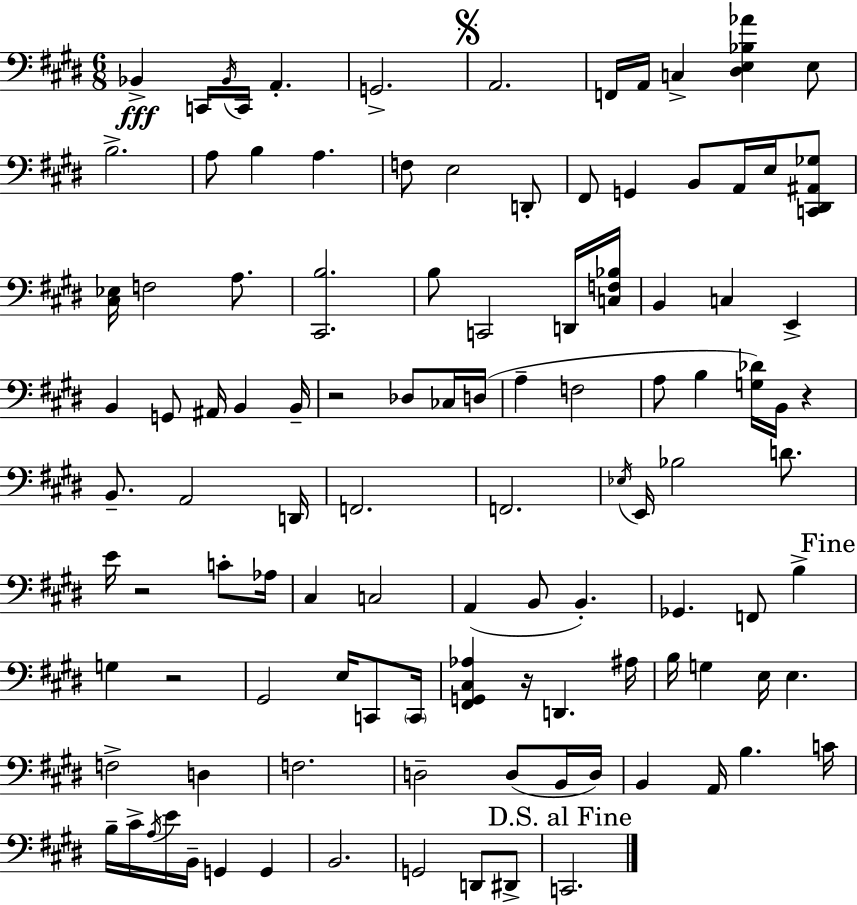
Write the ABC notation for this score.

X:1
T:
M:6/8
L:1/8
K:E clef=bass
!fff!!accent!_B,,2 =C,,/2 {/_B,,/2} =C,,/2 .A,,3 | !accent!=G,,6 !segno!| A,,6 | =F,,/2 A,,/2 !accent!=C,2 [D,E,_B,_A]2 E, |
!accent!B,6 | A, B,2 A,3 | =F, E,4 .=D,, | F,, =G,,2 B,, A,,/2 E,/2 [=C,,D,,^A,,_G,] |
[C,_E,]/2 =F,4 A,3/2 | [C,,B,]6 | B, =C,,4 =D,,/2 [=C,=F,_B,]/2 | B,,2 =C,2 !accent!E,,2 |
B,,2 =G,, ^A,,/2 B,,2 !tenuto!B,,/2 | z4 _D, _C,/2 (=D,/2 | !tenuto!A,2 =F,4 | A, B,2 [=G,_D]/2) B,,/2 z2 |
!tenuto!B,,3/2 A,,4 =D,,/2 | =F,,6 | =F,,6 | {/_E,/2} =E,,/2 _B,4 =D3/2 |
E/2 z4 .=C _A,/2 | C,2 =C,4 | (A,,2 B,, .B,,3) | _G,,3 =F,, !accent!B,2 "^Fine"|
=G,2 z4 | G,,4 E,/2 =C,, =C,,/2 | [F,,=G,,C,_A,]2 z/2 =D,,3 ^A,/2 | B,/2 =G,2 E,/2 E,3 |
!accent!=F,4 =D,2 | =F,6 | !tenuto!=D,4 (=D, B,,/2 =D,/2) | B,,2 A,,/2 B,3 =C/2 |
!tenuto!B,/2 !accent!C/2 {/A,/2} E/2 !tenuto!B,,/2 =G,,2 =G,,2 | B,,6 | =G,,4 =D,, !accent!^D,, | =C,,6 "^D.S. al Fine"|]